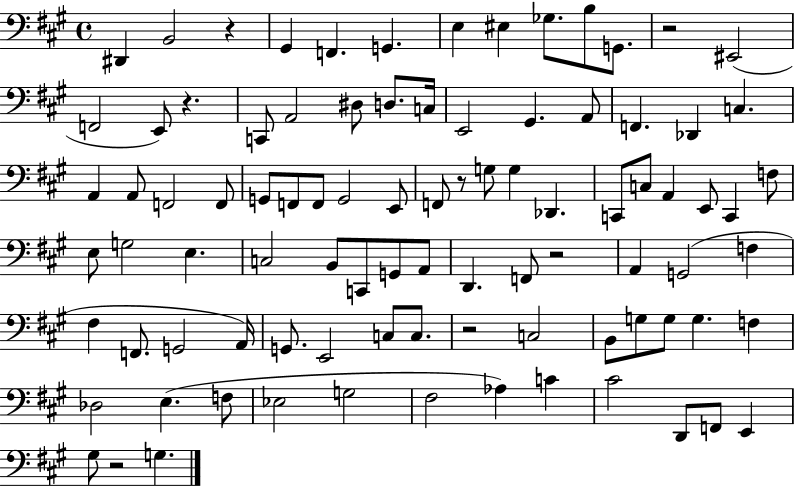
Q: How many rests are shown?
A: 7